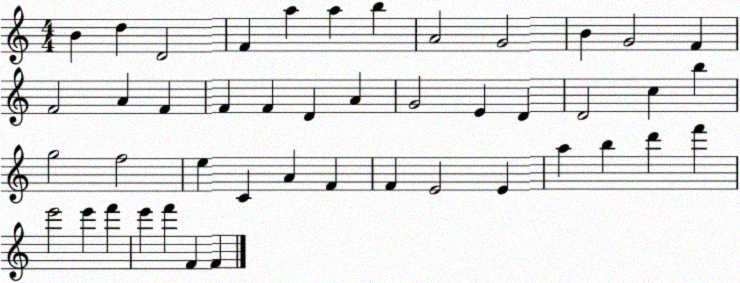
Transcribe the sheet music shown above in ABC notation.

X:1
T:
M:4/4
L:1/8
K:C
B2 d2 D4 | F2 a2 a2 b2 | A4 G4 | B2 G4 F2 |
F4 A2 F2 | F2 F2 D2 A2 | G4 E2 D2 | D4 c2 b2 |
g4 f4 | e2 C2 A2 F2 | F2 E4 E2 | a2 b2 d'2 f'2 |
e'4 e'2 f'2 | e'2 f'2 F2 F2 |]